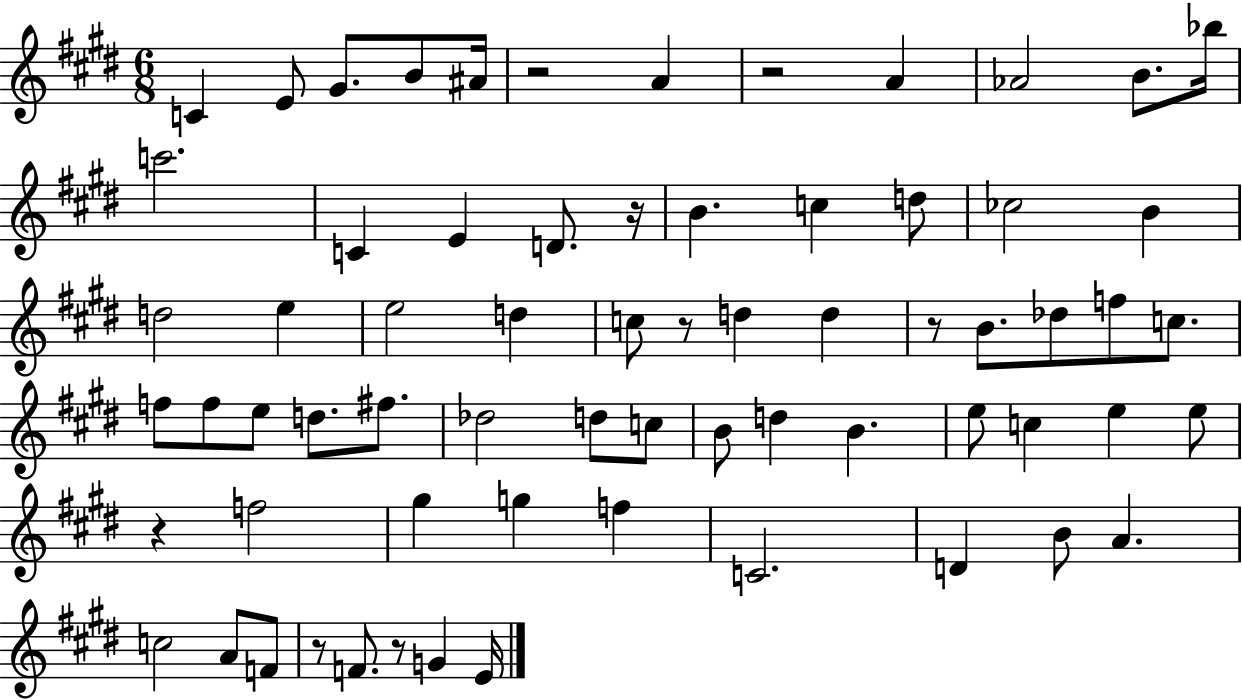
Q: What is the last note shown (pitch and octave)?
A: E4